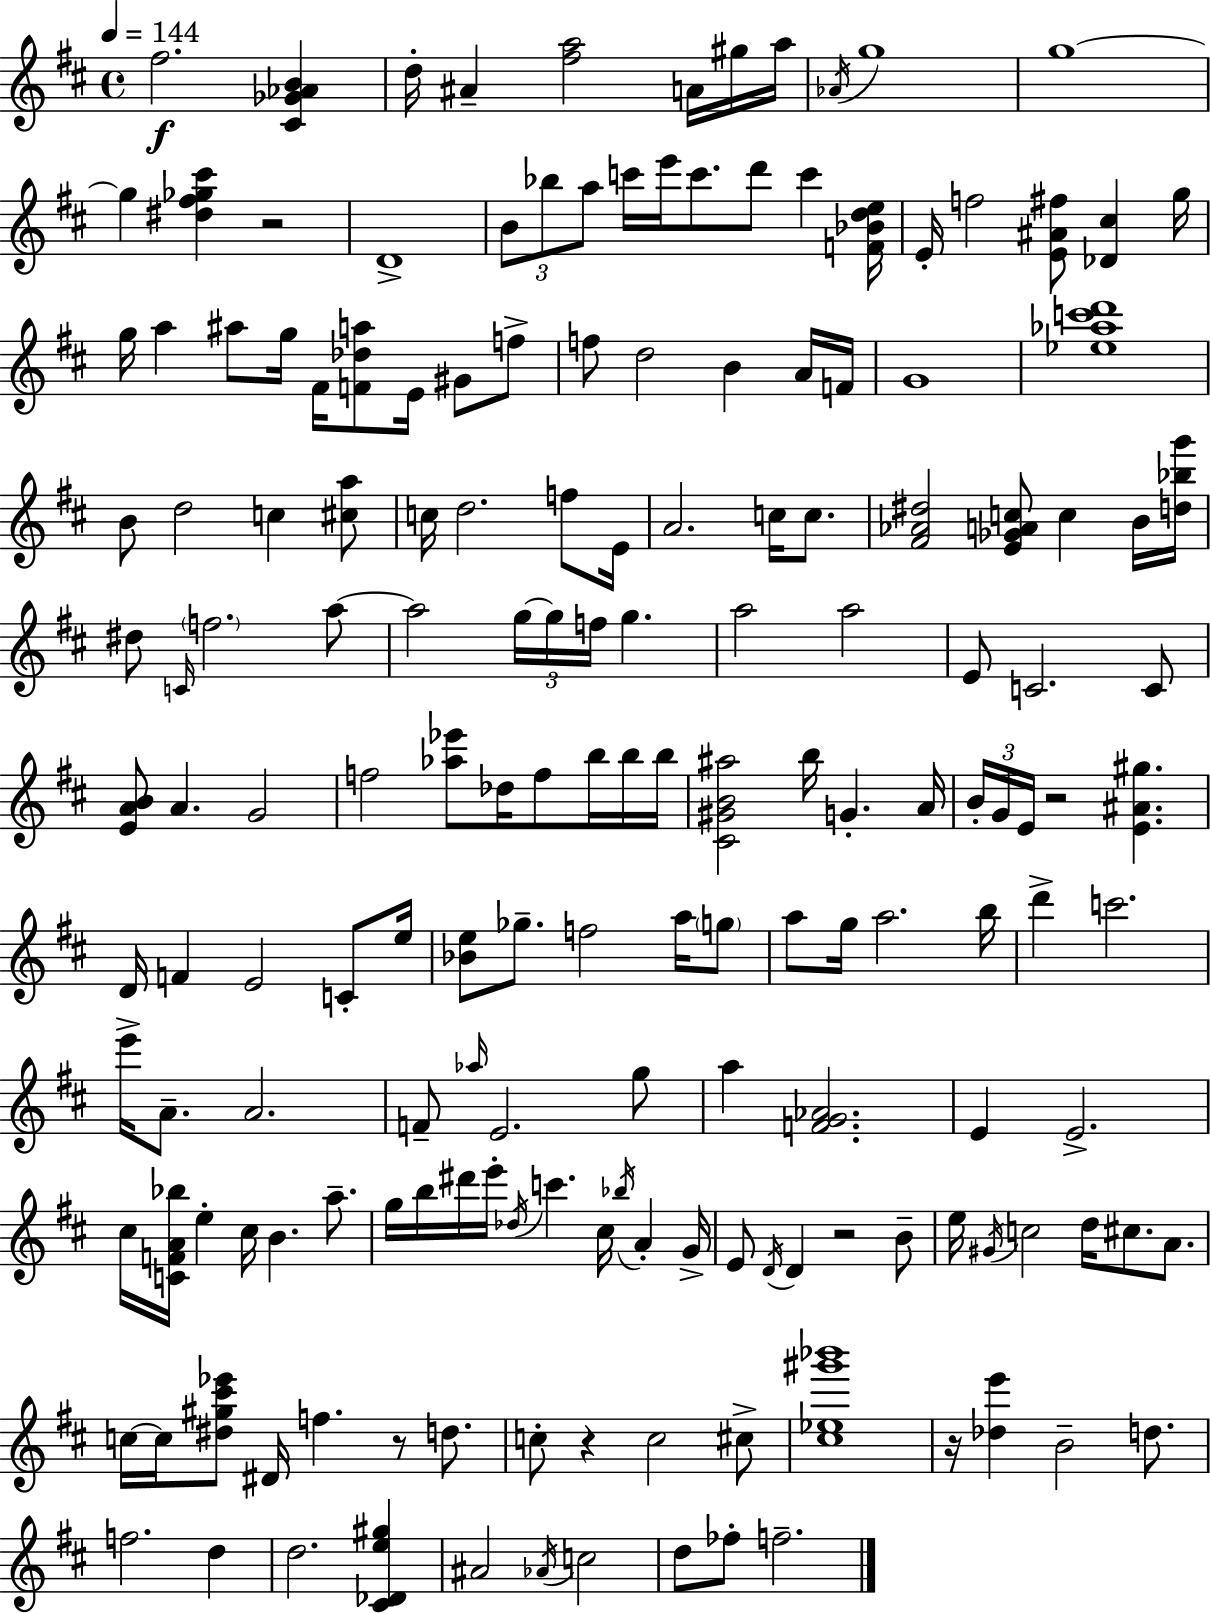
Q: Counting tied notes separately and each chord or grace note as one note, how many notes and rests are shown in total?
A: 174